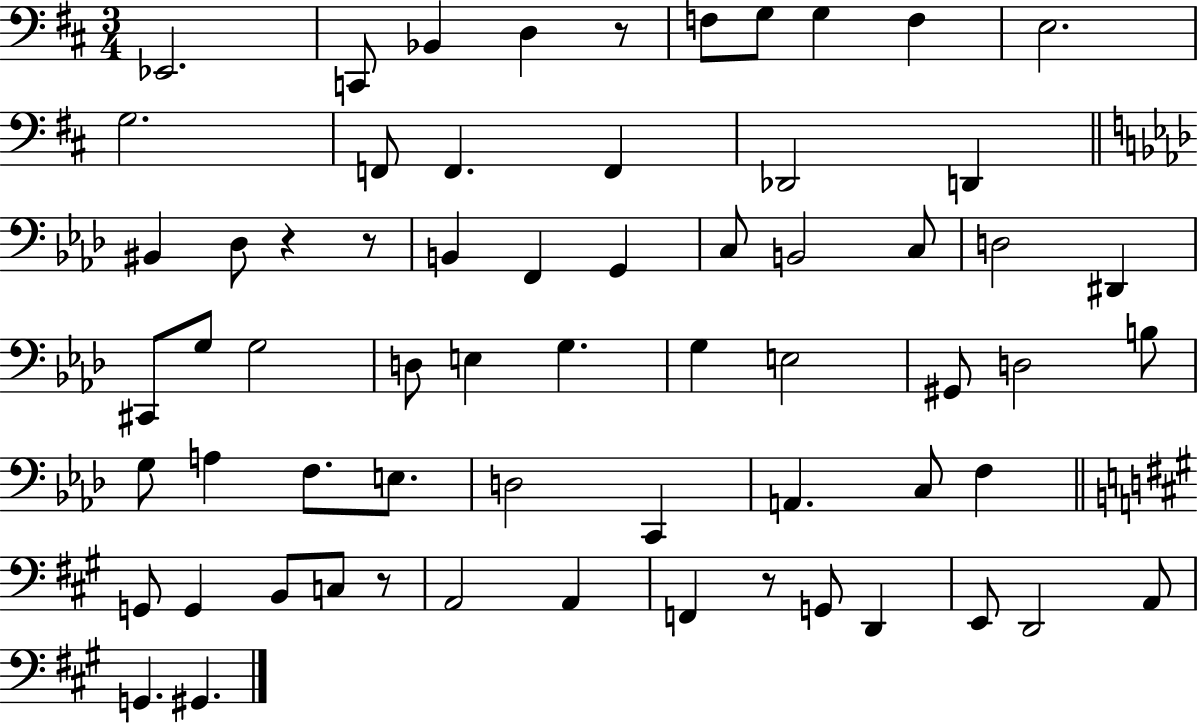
X:1
T:
M:3/4
L:1/8
K:D clef=bass
_E,,6 | =C,, _B,,2 D,2 z | =F, G, G,2 =F,2 | E,6 |
G,6 | =F,, =F,,3 =F,,2 | _D,,4 =D,,2 ||
K:Ab clef=bass
^B,,2 D, z2 z | =B,,2 F,,2 G,,2 | C, =B,,4 C, | =D,4 ^D,,2 |
^C,, G, G,4 | =D, =E,2 G,3 | G,2 =E,4 | ^G,, =D,4 =B, |
G, =A,2 F,3/2 =E,3/2 | =D,4 C,,2 | =A,,3 C, F,2 ||
K:A clef=bass
=G,, =G,,2 B,, =C, z | A,,4 A,,2 | =F,,2 z =G,, D,,2 | E,, D,,4 A,, |
=G,,3 ^G,,3 |]